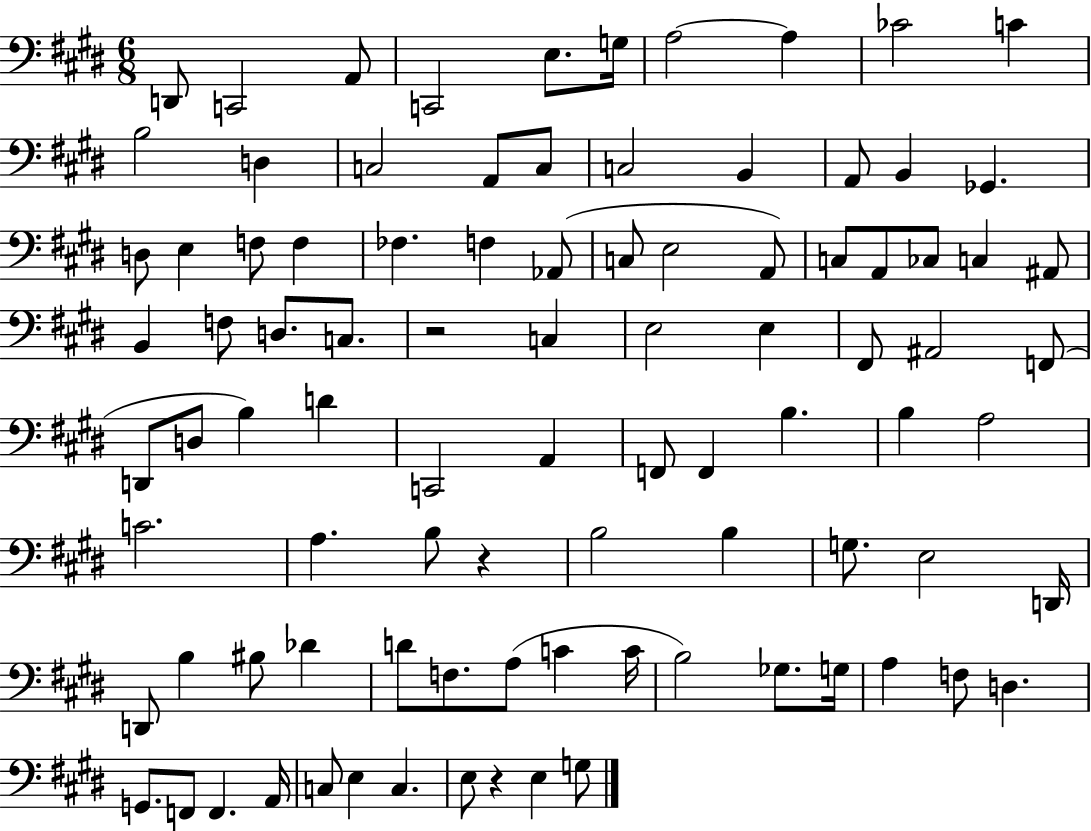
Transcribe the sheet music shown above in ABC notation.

X:1
T:
M:6/8
L:1/8
K:E clef=bass
=D,, =C,,4 A,, | =C,,4 E,3/2 =G,/2 | A,4- A,2 | _C4 =C2 |
B,4 =D,2 | =C,4 A,, =C, | =C,4 B,,2 | A,, B,,2 _G,,3 |
=D, E,2 =F, =F,2 | _F,3 =F,2 (_A,, | =C, E,4 A,,) | =C, A,, _C, =C,2 ^A,, |
B,,2 =F, =D,3/2 =C,3/2 | z4 =C,2 | E,4 E,2 | F,, ^A,,4 (=F,, |
=D,, =D, B,2) =D2 | =C,,4 A,,2 | =F,, =F,,2 B,3 | B,2 A,4 |
=C6 | A,3 B, z2 | B,4 B,2 | =G,3/2 E,4 =D,,/2 |
=D,, B,2 ^B, _D2 | =D =F,3/2 (A, =C2 =C/2 | B,4) _G,3/2 =G,/2 | A,2 =F, =D,3 |
=G,,3/2 =F,, =F,,3 A,,/2 | =C, E,2 =C,3 | E, z2 E,2 =G, |]